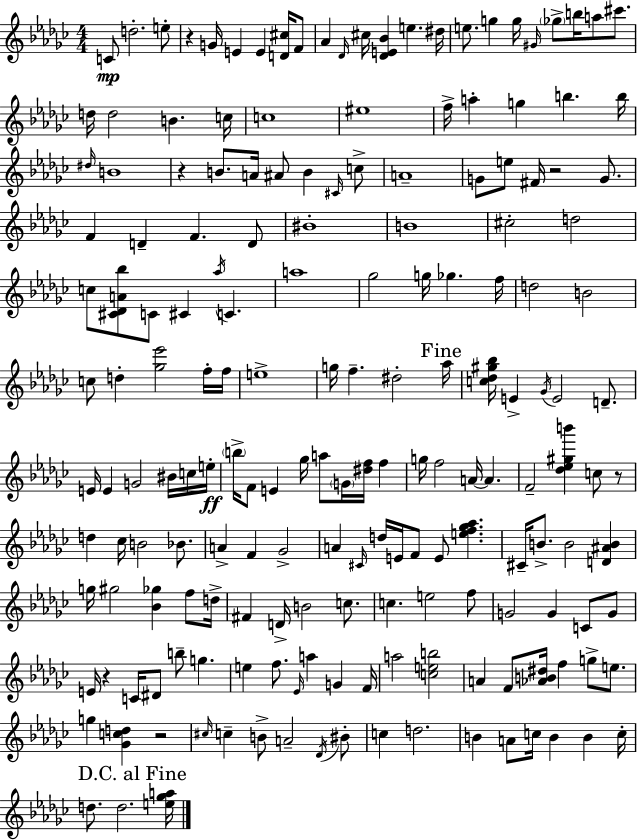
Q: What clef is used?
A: treble